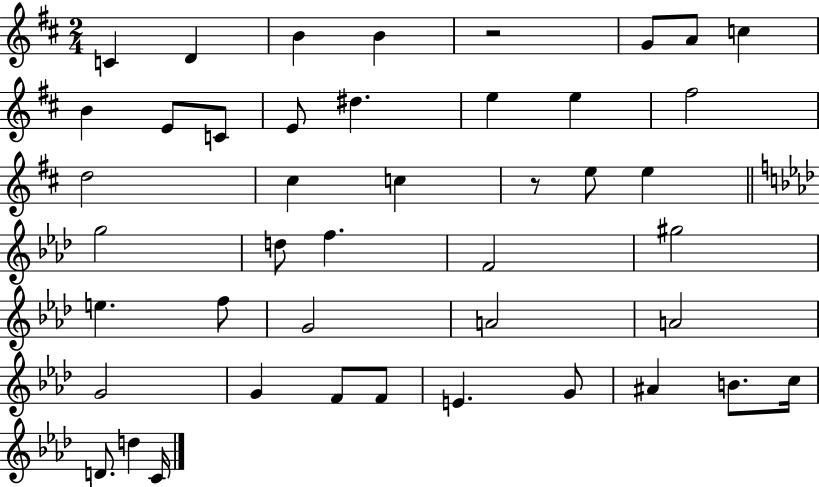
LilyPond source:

{
  \clef treble
  \numericTimeSignature
  \time 2/4
  \key d \major
  c'4 d'4 | b'4 b'4 | r2 | g'8 a'8 c''4 | \break b'4 e'8 c'8 | e'8 dis''4. | e''4 e''4 | fis''2 | \break d''2 | cis''4 c''4 | r8 e''8 e''4 | \bar "||" \break \key f \minor g''2 | d''8 f''4. | f'2 | gis''2 | \break e''4. f''8 | g'2 | a'2 | a'2 | \break g'2 | g'4 f'8 f'8 | e'4. g'8 | ais'4 b'8. c''16 | \break d'8. d''4 c'16 | \bar "|."
}